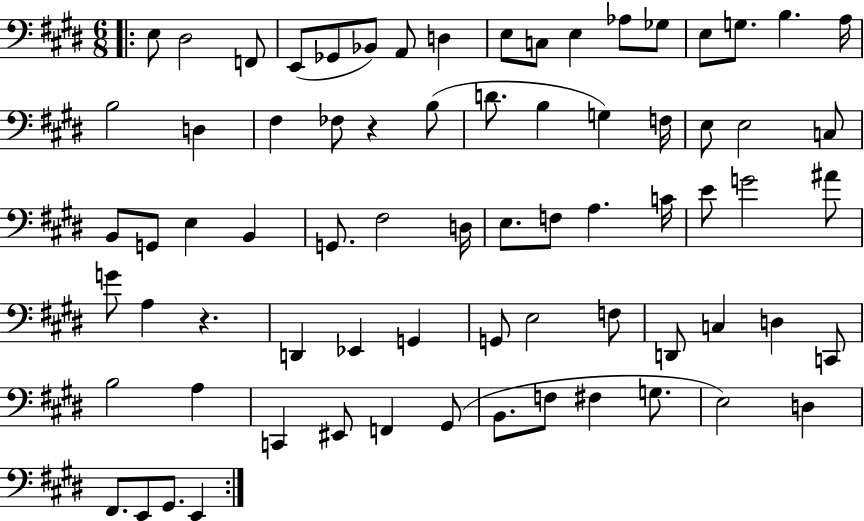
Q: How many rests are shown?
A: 2